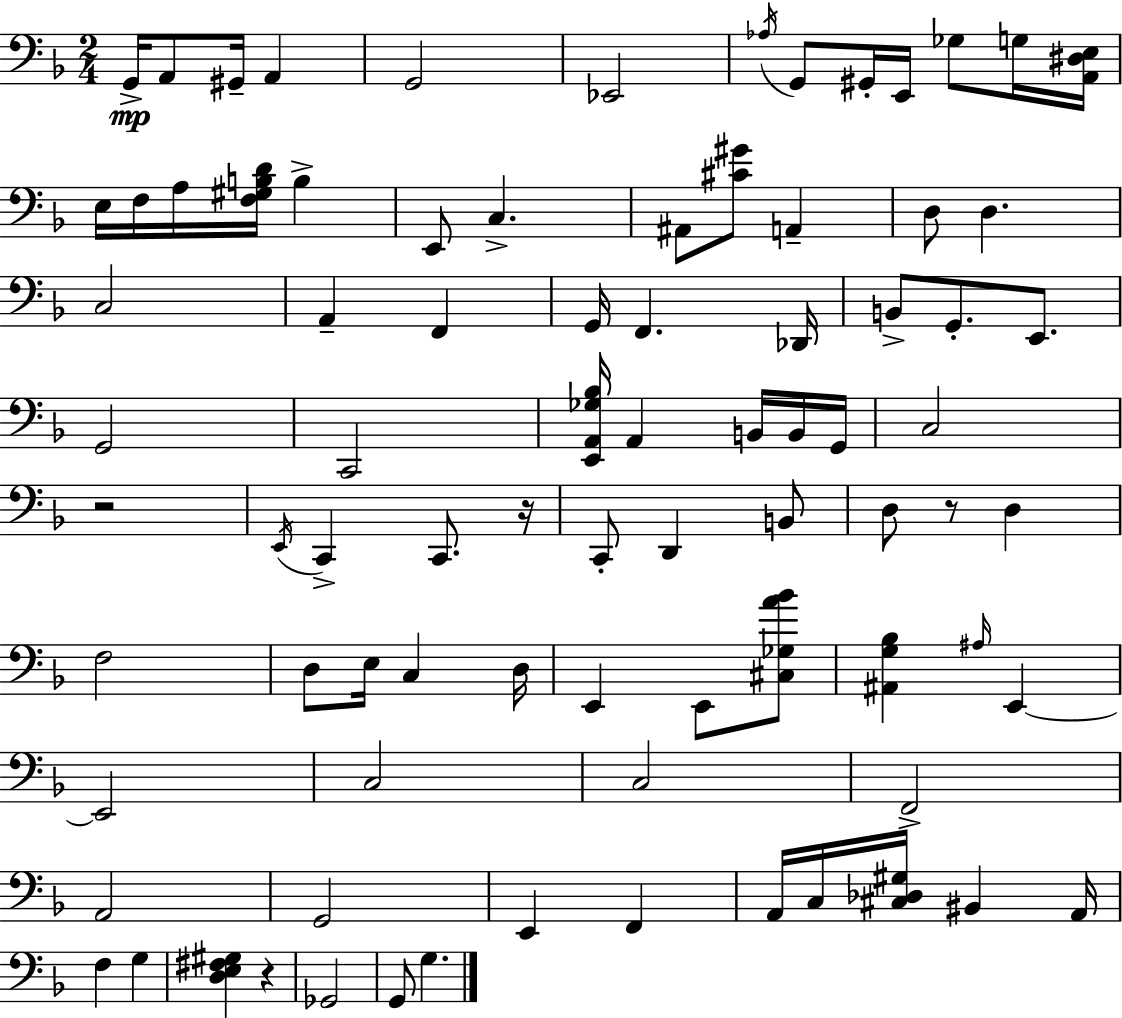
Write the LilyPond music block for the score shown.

{
  \clef bass
  \numericTimeSignature
  \time 2/4
  \key d \minor
  g,16->\mp a,8 gis,16-- a,4 | g,2 | ees,2 | \acciaccatura { aes16 } g,8 gis,16-. e,16 ges8 g16 <a, dis e>16 | \break e16 f16 a16 <f gis b d'>16 b4-> | e,8 c4.-> | ais,8 <cis' gis'>8 a,4-- | d8 d4. | \break c2 | a,4-- f,4 | g,16 f,4. des,16 | b,8-> g,8.-. e,8. | \break g,2 | c,2 | <e, a, ges bes>16 a,4 b,16 b,16 g,16 | c2 | \break r2 | \acciaccatura { e,16 } c,4-> c,8. r16 | c,8-. d,4 b,8 | d8 r8 d4 | \break f2 | d8 e16 c4 d16 | e,4 e,8 <cis ges a' bes'>8 | <ais, g bes>4 \grace { ais16 } e,4~ | \break e,2 | c2 | c2 | f,2-> | \break a,2 | g,2 | e,4 f,4 | a,16 c16 <cis des gis>16 bis,4 a,16 | \break f4 g4 | <d e fis gis>4 r4 | ges,2 | g,8 g4. | \break \bar "|."
}